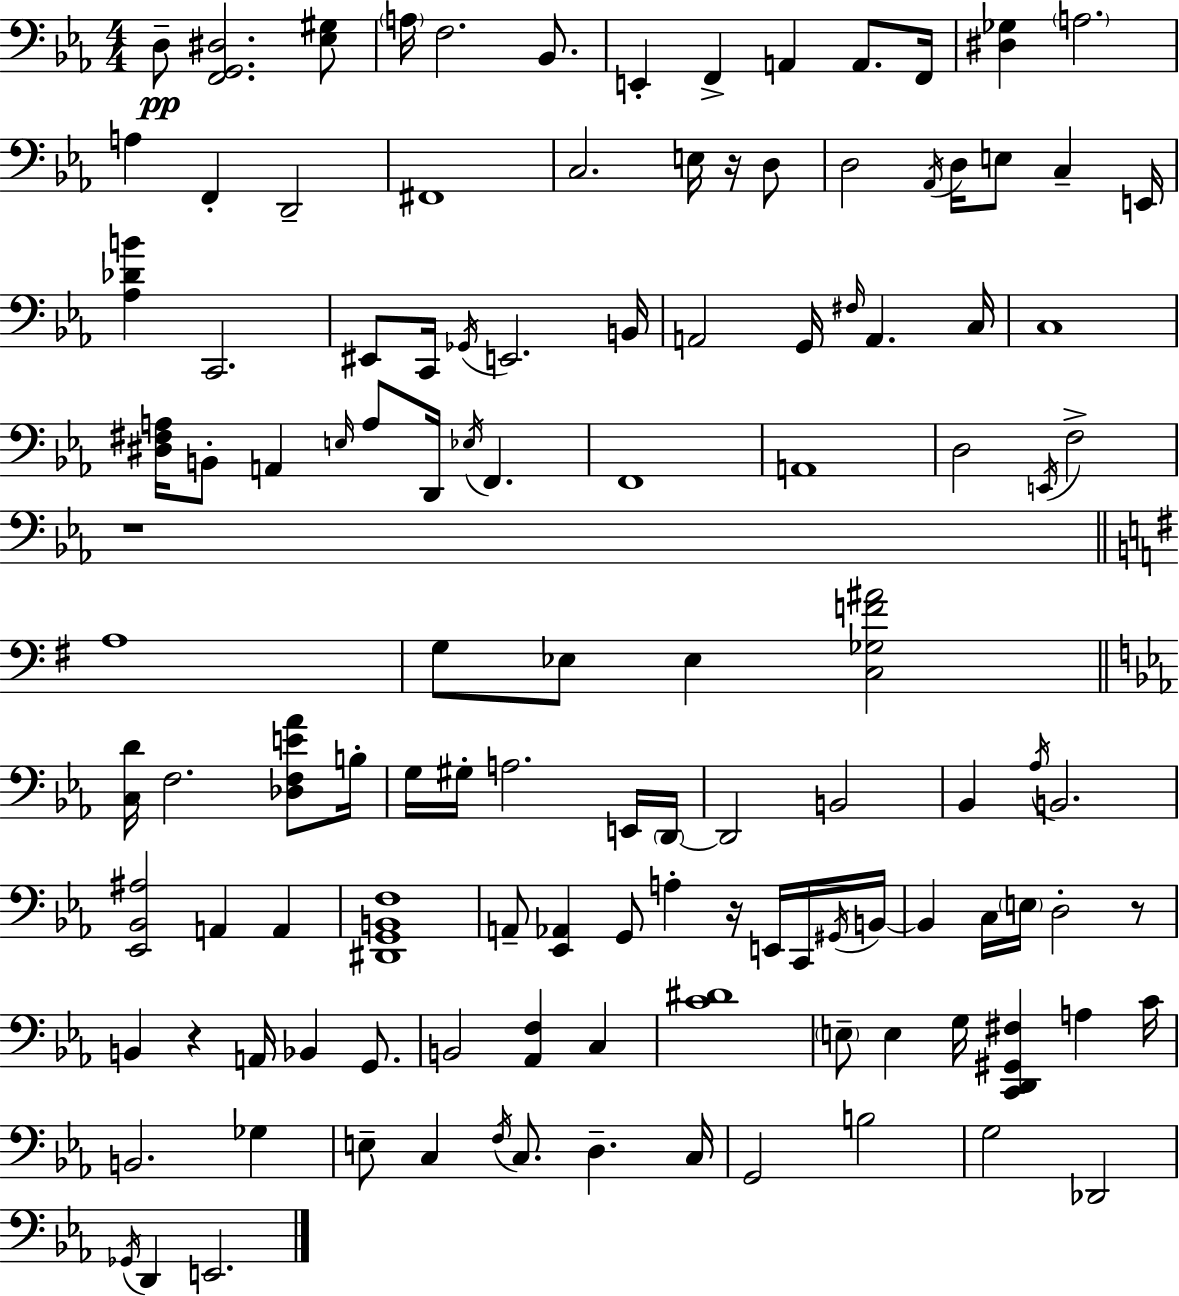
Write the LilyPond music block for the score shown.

{
  \clef bass
  \numericTimeSignature
  \time 4/4
  \key ees \major
  d8--\pp <f, g, dis>2. <ees gis>8 | \parenthesize a16 f2. bes,8. | e,4-. f,4-> a,4 a,8. f,16 | <dis ges>4 \parenthesize a2. | \break a4 f,4-. d,2-- | fis,1 | c2. e16 r16 d8 | d2 \acciaccatura { aes,16 } d16 e8 c4-- e,16 | \break <aes des' b'>4 c,2. | eis,8 c,16 \acciaccatura { ges,16 } e,2. b,16 | a,2 g,16 \grace { fis16 } a,4. c16 | c1 | \break <dis fis a>16 b,8-. a,4 \grace { e16 } a8 d,16 \acciaccatura { ees16 } f,4. | f,1 | a,1 | d2 \acciaccatura { e,16 } f2-> | \break r1 | \bar "||" \break \key g \major a1 | g8 ees8 ees4 <c ges f' ais'>2 | \bar "||" \break \key ees \major <c d'>16 f2. <des f e' aes'>8 b16-. | g16 gis16-. a2. e,16 \parenthesize d,16~ | d,2 b,2 | bes,4 \acciaccatura { aes16 } b,2. | \break <ees, bes, ais>2 a,4 a,4 | <dis, g, b, f>1 | a,8-- <ees, aes,>4 g,8 a4-. r16 e,16 c,16 \acciaccatura { gis,16 } b,16~ | b,4 c16 \parenthesize e16 d2-. r8 | \break b,4 r4 a,16 bes,4 g,8. | b,2 <aes, f>4 c4 | <c' dis'>1 | \parenthesize e8-- e4 g16 <c, d, gis, fis>4 a4 c'16 | \break b,2. ges4 | e8-- c4 \acciaccatura { f16 } c8. d4.-- c16 | g,2 b2 | g2 des,2 | \break \acciaccatura { ges,16 } d,4 e,2. | \bar "|."
}